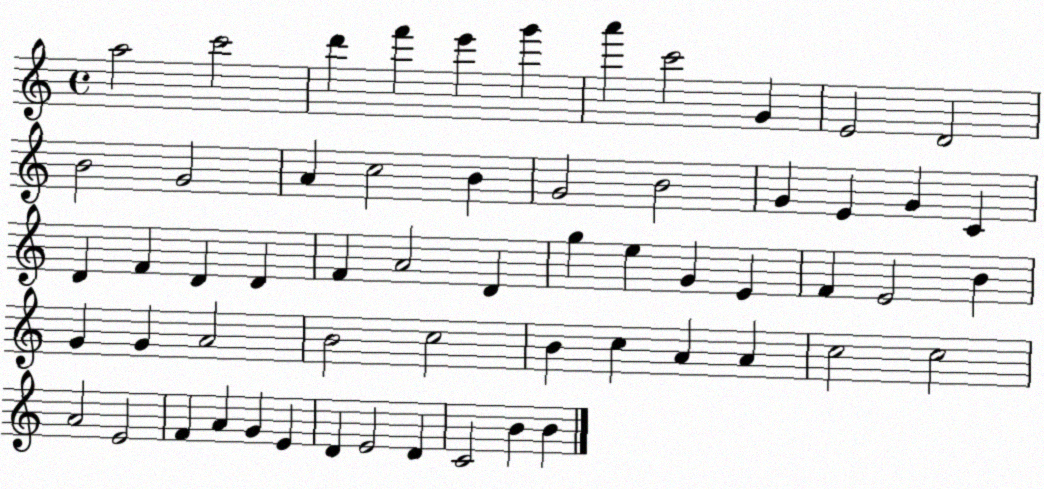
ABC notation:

X:1
T:
M:C
L:1/8
K:C
a4 c'4 | d'2 f'2 e'2 g'2 | a'2 c'4 G2 | E4 D4 |
B4 G4 | A2 c4 B2 | G4 B4 | G2 E2 G2 C2 |
D2 F2 D2 D2 | F2 A4 D2 | g2 e2 G2 E2 | F2 E4 B2 |
G2 G2 A4 | B4 c4 | B2 c2 A2 A2 | c4 c4 |
A4 E4 | F2 A2 G2 E2 | D2 E4 D2 | C4 B2 B2 |]